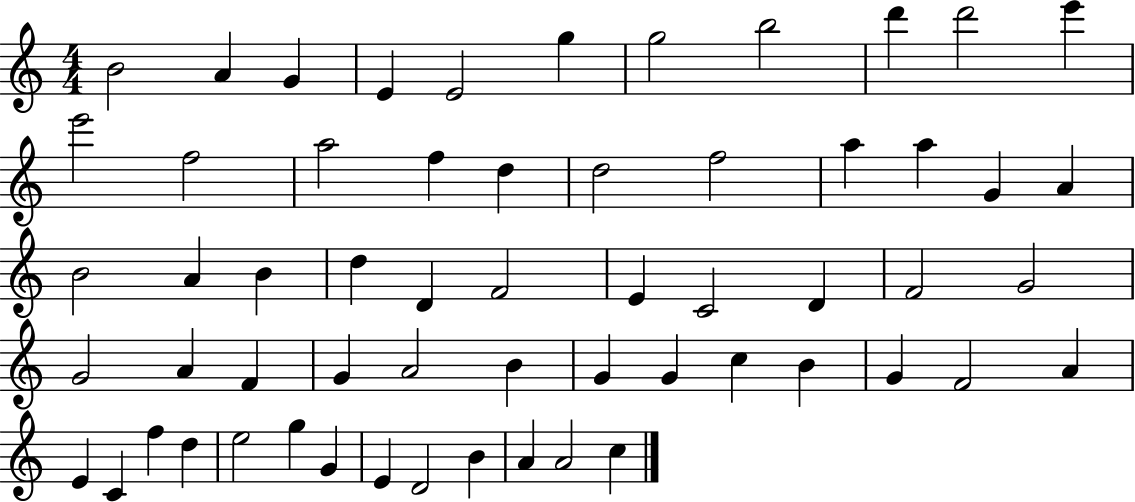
X:1
T:
M:4/4
L:1/8
K:C
B4 A2 G2 | E2 E4 g2 | g4 b4 | d'2 d'4 e'2 |
e'4 f4 | a4 f2 d2 | d4 f4 | a2 a2 G2 A2 |
B4 A2 B2 | d2 D2 F4 | E2 C4 D2 | F4 G4 |
G4 A2 F2 | G2 A4 B2 | G2 G2 c2 B2 | G2 F4 A2 |
E2 C2 f2 d2 | e4 g2 G2 | E2 D4 B2 | A2 A4 c2 |]